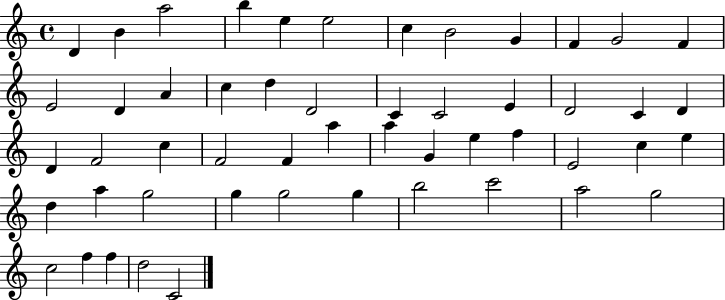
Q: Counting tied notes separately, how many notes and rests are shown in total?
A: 52